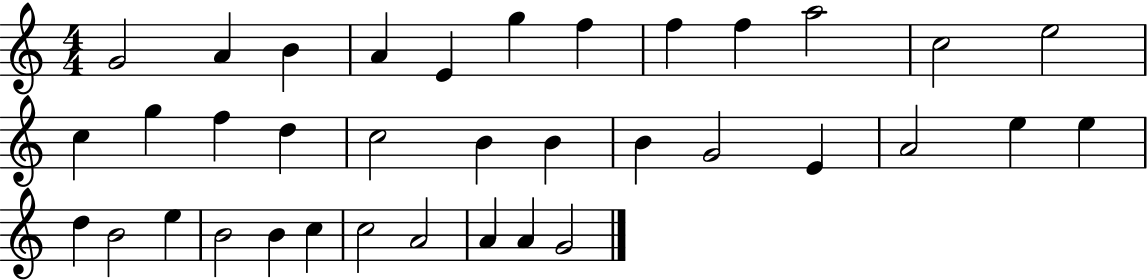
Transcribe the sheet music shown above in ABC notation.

X:1
T:
M:4/4
L:1/8
K:C
G4 A2 B2 | A2 E2 g2 f2 | f2 f2 a4 | c4 e4 |
c2 g2 f2 d2 | c4 B2 B2 | B2 G4 E2 | A4 e2 e2 |
d2 B4 e2 | B4 B2 c2 | c4 A4 | A2 A2 G4 |]